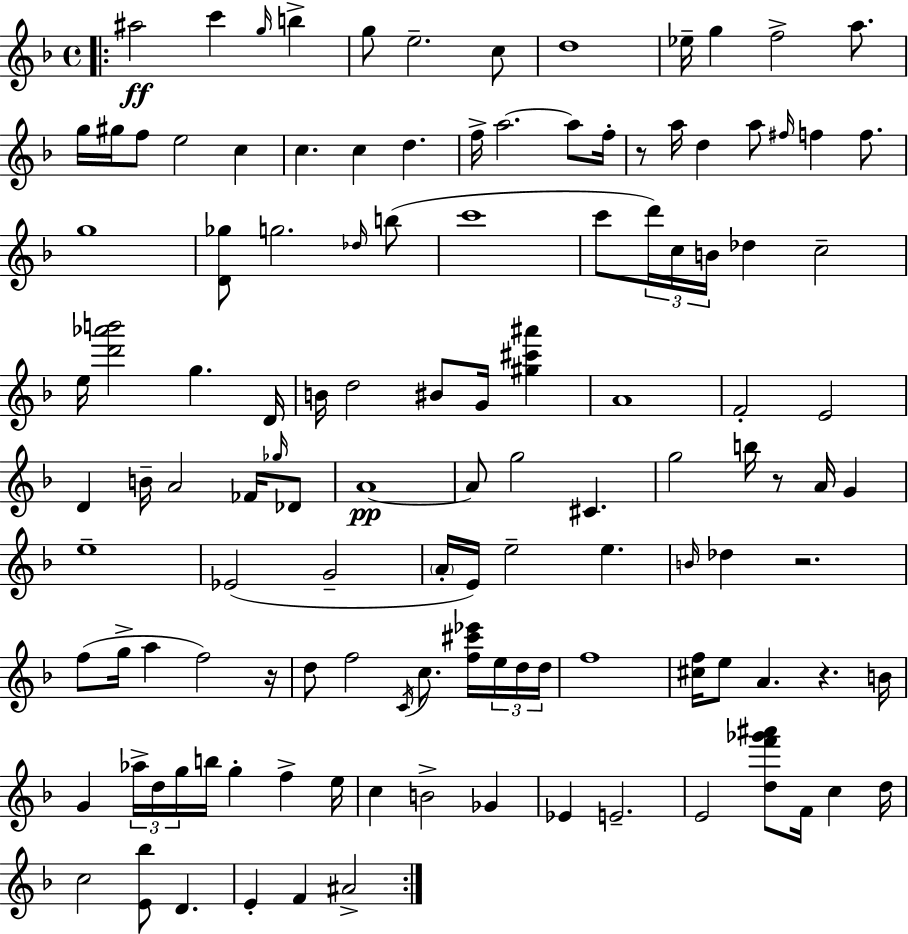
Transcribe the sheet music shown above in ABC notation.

X:1
T:
M:C
L:1/8
K:F
|: !ff!^a4 c'2 {g/2} !accent!=b2 | g !tenuto!e6 c | d8 | !tenuto!_e/2 g2 !accent!f4 a3/2 |
g/2 ^g/2 f e4 c2 | c3 c2 d3 | !accent!f/2 a6- a .f/2 | z a/2 d2 a {^f/2} =f2 =f3/2 |
g8 | [D_g] =g6 {_d/2} (=b | c'8 | c' (3d'/2) c/2 =B/2 _d2 !tenuto!c4 |
e/2 [d'_a'=b']4 g3 D/2 | =B/2 d4 ^B G/2 [^g^c'^a']2 | A8 | .F4 E4 |
D2 !tenuto!=B/2 A4 _F/2 {_g/2} _D | !pp!A8- | A g4 ^C3 | g4 =b/2 z A/2 G2 |
!tenuto!e8 | (_E4 !tenuto!G4 | .A/2 E/2) !tenuto!e4 e3 | {=B/2} _d2 z6 |
(f !accent!g/2 a2 f4) z/2 | d f4 {/C/2} c3/2 [f^c'_e']/2 (3=e/2 d/2 d/2 | f8 | [^cf]/2 e A3 z3 =B/2 |
G2 (3!accent!_a/2 d/2 g/2 =b/2 .g2 !accent!f2 e/2 | c2 !accent!=B4 _G2 | _E2 !tenuto!=E6 | E4 [df'_g'^a'] F/2 c2 d/2 |
c4 [Eb] D3 | .E2 F2 !accent!^A4 :|